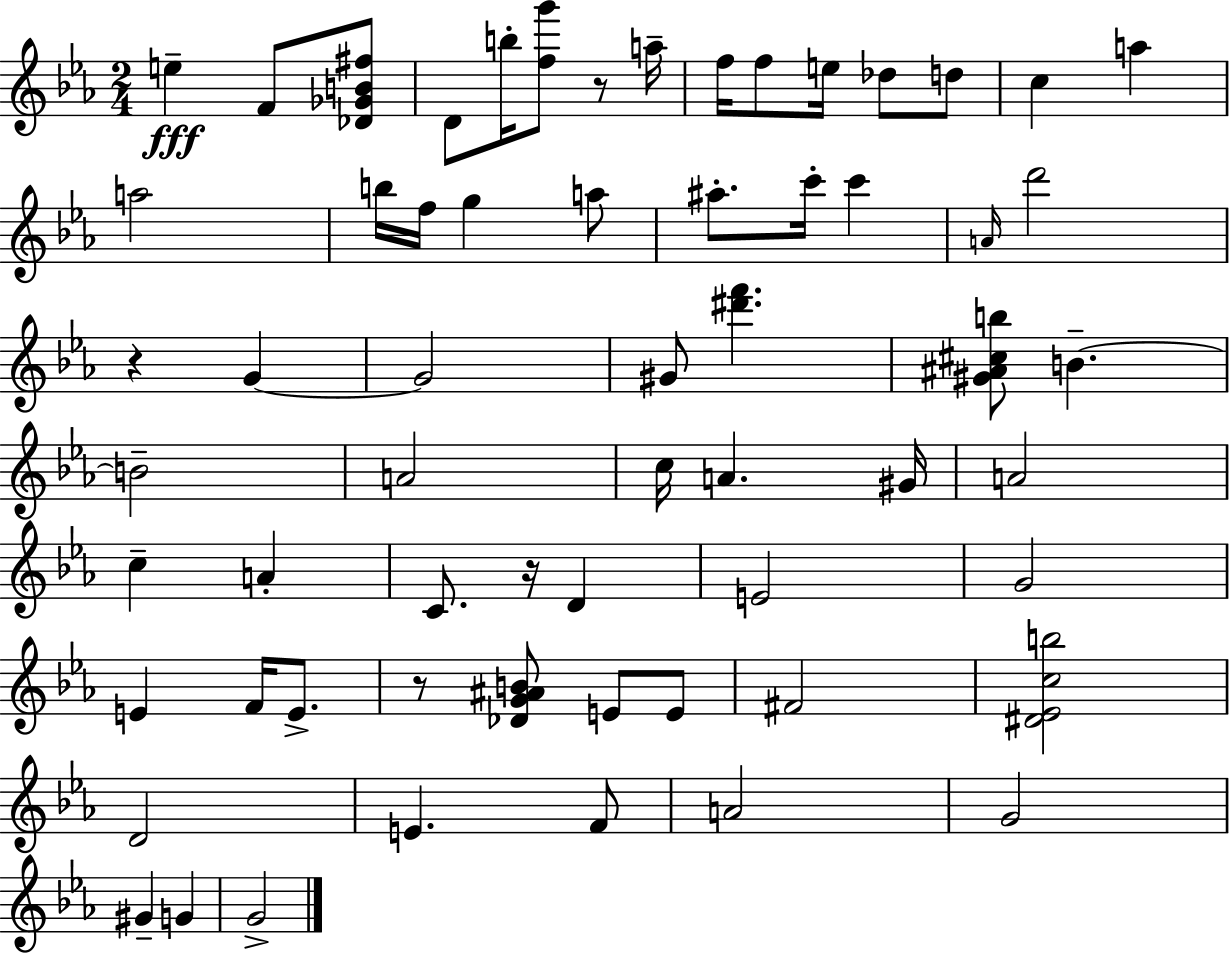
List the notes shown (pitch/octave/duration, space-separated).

E5/q F4/e [Db4,Gb4,B4,F#5]/e D4/e B5/s [F5,G6]/e R/e A5/s F5/s F5/e E5/s Db5/e D5/e C5/q A5/q A5/h B5/s F5/s G5/q A5/e A#5/e. C6/s C6/q {A4/s} D6/h R/q G4/q G4/h G#4/e [D#6,F6]/q. [G#4,A#4,C#5,B5]/e B4/q. B4/h A4/h C5/s A4/q. G#4/s A4/h C5/q A4/q C4/e. R/s D4/q E4/h G4/h E4/q F4/s E4/e. R/e [Db4,G4,A#4,B4]/e E4/e E4/e F#4/h [D#4,Eb4,C5,B5]/h D4/h E4/q. F4/e A4/h G4/h G#4/q G4/q G4/h